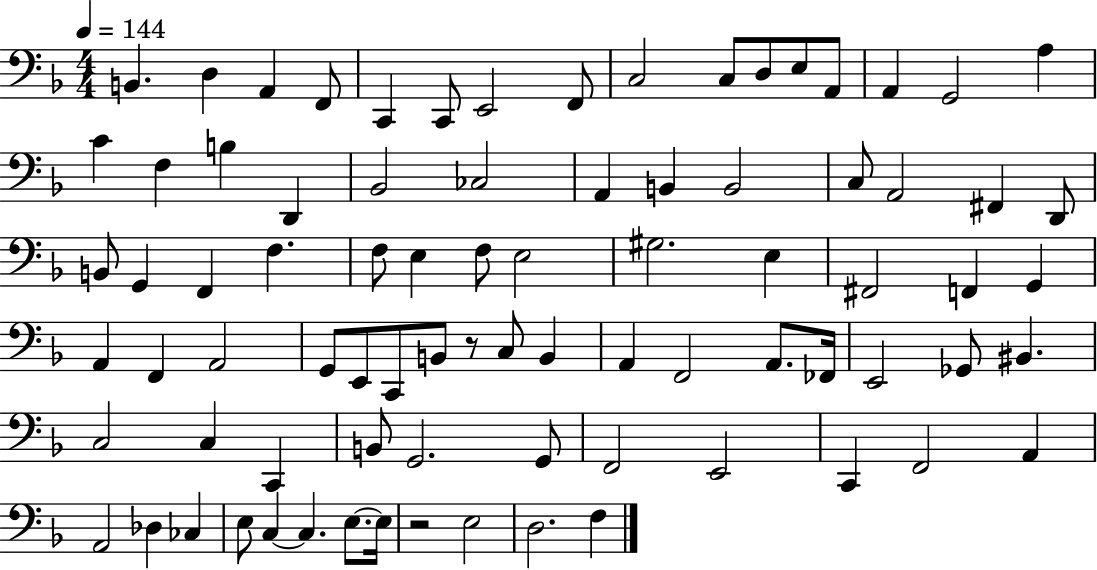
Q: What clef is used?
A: bass